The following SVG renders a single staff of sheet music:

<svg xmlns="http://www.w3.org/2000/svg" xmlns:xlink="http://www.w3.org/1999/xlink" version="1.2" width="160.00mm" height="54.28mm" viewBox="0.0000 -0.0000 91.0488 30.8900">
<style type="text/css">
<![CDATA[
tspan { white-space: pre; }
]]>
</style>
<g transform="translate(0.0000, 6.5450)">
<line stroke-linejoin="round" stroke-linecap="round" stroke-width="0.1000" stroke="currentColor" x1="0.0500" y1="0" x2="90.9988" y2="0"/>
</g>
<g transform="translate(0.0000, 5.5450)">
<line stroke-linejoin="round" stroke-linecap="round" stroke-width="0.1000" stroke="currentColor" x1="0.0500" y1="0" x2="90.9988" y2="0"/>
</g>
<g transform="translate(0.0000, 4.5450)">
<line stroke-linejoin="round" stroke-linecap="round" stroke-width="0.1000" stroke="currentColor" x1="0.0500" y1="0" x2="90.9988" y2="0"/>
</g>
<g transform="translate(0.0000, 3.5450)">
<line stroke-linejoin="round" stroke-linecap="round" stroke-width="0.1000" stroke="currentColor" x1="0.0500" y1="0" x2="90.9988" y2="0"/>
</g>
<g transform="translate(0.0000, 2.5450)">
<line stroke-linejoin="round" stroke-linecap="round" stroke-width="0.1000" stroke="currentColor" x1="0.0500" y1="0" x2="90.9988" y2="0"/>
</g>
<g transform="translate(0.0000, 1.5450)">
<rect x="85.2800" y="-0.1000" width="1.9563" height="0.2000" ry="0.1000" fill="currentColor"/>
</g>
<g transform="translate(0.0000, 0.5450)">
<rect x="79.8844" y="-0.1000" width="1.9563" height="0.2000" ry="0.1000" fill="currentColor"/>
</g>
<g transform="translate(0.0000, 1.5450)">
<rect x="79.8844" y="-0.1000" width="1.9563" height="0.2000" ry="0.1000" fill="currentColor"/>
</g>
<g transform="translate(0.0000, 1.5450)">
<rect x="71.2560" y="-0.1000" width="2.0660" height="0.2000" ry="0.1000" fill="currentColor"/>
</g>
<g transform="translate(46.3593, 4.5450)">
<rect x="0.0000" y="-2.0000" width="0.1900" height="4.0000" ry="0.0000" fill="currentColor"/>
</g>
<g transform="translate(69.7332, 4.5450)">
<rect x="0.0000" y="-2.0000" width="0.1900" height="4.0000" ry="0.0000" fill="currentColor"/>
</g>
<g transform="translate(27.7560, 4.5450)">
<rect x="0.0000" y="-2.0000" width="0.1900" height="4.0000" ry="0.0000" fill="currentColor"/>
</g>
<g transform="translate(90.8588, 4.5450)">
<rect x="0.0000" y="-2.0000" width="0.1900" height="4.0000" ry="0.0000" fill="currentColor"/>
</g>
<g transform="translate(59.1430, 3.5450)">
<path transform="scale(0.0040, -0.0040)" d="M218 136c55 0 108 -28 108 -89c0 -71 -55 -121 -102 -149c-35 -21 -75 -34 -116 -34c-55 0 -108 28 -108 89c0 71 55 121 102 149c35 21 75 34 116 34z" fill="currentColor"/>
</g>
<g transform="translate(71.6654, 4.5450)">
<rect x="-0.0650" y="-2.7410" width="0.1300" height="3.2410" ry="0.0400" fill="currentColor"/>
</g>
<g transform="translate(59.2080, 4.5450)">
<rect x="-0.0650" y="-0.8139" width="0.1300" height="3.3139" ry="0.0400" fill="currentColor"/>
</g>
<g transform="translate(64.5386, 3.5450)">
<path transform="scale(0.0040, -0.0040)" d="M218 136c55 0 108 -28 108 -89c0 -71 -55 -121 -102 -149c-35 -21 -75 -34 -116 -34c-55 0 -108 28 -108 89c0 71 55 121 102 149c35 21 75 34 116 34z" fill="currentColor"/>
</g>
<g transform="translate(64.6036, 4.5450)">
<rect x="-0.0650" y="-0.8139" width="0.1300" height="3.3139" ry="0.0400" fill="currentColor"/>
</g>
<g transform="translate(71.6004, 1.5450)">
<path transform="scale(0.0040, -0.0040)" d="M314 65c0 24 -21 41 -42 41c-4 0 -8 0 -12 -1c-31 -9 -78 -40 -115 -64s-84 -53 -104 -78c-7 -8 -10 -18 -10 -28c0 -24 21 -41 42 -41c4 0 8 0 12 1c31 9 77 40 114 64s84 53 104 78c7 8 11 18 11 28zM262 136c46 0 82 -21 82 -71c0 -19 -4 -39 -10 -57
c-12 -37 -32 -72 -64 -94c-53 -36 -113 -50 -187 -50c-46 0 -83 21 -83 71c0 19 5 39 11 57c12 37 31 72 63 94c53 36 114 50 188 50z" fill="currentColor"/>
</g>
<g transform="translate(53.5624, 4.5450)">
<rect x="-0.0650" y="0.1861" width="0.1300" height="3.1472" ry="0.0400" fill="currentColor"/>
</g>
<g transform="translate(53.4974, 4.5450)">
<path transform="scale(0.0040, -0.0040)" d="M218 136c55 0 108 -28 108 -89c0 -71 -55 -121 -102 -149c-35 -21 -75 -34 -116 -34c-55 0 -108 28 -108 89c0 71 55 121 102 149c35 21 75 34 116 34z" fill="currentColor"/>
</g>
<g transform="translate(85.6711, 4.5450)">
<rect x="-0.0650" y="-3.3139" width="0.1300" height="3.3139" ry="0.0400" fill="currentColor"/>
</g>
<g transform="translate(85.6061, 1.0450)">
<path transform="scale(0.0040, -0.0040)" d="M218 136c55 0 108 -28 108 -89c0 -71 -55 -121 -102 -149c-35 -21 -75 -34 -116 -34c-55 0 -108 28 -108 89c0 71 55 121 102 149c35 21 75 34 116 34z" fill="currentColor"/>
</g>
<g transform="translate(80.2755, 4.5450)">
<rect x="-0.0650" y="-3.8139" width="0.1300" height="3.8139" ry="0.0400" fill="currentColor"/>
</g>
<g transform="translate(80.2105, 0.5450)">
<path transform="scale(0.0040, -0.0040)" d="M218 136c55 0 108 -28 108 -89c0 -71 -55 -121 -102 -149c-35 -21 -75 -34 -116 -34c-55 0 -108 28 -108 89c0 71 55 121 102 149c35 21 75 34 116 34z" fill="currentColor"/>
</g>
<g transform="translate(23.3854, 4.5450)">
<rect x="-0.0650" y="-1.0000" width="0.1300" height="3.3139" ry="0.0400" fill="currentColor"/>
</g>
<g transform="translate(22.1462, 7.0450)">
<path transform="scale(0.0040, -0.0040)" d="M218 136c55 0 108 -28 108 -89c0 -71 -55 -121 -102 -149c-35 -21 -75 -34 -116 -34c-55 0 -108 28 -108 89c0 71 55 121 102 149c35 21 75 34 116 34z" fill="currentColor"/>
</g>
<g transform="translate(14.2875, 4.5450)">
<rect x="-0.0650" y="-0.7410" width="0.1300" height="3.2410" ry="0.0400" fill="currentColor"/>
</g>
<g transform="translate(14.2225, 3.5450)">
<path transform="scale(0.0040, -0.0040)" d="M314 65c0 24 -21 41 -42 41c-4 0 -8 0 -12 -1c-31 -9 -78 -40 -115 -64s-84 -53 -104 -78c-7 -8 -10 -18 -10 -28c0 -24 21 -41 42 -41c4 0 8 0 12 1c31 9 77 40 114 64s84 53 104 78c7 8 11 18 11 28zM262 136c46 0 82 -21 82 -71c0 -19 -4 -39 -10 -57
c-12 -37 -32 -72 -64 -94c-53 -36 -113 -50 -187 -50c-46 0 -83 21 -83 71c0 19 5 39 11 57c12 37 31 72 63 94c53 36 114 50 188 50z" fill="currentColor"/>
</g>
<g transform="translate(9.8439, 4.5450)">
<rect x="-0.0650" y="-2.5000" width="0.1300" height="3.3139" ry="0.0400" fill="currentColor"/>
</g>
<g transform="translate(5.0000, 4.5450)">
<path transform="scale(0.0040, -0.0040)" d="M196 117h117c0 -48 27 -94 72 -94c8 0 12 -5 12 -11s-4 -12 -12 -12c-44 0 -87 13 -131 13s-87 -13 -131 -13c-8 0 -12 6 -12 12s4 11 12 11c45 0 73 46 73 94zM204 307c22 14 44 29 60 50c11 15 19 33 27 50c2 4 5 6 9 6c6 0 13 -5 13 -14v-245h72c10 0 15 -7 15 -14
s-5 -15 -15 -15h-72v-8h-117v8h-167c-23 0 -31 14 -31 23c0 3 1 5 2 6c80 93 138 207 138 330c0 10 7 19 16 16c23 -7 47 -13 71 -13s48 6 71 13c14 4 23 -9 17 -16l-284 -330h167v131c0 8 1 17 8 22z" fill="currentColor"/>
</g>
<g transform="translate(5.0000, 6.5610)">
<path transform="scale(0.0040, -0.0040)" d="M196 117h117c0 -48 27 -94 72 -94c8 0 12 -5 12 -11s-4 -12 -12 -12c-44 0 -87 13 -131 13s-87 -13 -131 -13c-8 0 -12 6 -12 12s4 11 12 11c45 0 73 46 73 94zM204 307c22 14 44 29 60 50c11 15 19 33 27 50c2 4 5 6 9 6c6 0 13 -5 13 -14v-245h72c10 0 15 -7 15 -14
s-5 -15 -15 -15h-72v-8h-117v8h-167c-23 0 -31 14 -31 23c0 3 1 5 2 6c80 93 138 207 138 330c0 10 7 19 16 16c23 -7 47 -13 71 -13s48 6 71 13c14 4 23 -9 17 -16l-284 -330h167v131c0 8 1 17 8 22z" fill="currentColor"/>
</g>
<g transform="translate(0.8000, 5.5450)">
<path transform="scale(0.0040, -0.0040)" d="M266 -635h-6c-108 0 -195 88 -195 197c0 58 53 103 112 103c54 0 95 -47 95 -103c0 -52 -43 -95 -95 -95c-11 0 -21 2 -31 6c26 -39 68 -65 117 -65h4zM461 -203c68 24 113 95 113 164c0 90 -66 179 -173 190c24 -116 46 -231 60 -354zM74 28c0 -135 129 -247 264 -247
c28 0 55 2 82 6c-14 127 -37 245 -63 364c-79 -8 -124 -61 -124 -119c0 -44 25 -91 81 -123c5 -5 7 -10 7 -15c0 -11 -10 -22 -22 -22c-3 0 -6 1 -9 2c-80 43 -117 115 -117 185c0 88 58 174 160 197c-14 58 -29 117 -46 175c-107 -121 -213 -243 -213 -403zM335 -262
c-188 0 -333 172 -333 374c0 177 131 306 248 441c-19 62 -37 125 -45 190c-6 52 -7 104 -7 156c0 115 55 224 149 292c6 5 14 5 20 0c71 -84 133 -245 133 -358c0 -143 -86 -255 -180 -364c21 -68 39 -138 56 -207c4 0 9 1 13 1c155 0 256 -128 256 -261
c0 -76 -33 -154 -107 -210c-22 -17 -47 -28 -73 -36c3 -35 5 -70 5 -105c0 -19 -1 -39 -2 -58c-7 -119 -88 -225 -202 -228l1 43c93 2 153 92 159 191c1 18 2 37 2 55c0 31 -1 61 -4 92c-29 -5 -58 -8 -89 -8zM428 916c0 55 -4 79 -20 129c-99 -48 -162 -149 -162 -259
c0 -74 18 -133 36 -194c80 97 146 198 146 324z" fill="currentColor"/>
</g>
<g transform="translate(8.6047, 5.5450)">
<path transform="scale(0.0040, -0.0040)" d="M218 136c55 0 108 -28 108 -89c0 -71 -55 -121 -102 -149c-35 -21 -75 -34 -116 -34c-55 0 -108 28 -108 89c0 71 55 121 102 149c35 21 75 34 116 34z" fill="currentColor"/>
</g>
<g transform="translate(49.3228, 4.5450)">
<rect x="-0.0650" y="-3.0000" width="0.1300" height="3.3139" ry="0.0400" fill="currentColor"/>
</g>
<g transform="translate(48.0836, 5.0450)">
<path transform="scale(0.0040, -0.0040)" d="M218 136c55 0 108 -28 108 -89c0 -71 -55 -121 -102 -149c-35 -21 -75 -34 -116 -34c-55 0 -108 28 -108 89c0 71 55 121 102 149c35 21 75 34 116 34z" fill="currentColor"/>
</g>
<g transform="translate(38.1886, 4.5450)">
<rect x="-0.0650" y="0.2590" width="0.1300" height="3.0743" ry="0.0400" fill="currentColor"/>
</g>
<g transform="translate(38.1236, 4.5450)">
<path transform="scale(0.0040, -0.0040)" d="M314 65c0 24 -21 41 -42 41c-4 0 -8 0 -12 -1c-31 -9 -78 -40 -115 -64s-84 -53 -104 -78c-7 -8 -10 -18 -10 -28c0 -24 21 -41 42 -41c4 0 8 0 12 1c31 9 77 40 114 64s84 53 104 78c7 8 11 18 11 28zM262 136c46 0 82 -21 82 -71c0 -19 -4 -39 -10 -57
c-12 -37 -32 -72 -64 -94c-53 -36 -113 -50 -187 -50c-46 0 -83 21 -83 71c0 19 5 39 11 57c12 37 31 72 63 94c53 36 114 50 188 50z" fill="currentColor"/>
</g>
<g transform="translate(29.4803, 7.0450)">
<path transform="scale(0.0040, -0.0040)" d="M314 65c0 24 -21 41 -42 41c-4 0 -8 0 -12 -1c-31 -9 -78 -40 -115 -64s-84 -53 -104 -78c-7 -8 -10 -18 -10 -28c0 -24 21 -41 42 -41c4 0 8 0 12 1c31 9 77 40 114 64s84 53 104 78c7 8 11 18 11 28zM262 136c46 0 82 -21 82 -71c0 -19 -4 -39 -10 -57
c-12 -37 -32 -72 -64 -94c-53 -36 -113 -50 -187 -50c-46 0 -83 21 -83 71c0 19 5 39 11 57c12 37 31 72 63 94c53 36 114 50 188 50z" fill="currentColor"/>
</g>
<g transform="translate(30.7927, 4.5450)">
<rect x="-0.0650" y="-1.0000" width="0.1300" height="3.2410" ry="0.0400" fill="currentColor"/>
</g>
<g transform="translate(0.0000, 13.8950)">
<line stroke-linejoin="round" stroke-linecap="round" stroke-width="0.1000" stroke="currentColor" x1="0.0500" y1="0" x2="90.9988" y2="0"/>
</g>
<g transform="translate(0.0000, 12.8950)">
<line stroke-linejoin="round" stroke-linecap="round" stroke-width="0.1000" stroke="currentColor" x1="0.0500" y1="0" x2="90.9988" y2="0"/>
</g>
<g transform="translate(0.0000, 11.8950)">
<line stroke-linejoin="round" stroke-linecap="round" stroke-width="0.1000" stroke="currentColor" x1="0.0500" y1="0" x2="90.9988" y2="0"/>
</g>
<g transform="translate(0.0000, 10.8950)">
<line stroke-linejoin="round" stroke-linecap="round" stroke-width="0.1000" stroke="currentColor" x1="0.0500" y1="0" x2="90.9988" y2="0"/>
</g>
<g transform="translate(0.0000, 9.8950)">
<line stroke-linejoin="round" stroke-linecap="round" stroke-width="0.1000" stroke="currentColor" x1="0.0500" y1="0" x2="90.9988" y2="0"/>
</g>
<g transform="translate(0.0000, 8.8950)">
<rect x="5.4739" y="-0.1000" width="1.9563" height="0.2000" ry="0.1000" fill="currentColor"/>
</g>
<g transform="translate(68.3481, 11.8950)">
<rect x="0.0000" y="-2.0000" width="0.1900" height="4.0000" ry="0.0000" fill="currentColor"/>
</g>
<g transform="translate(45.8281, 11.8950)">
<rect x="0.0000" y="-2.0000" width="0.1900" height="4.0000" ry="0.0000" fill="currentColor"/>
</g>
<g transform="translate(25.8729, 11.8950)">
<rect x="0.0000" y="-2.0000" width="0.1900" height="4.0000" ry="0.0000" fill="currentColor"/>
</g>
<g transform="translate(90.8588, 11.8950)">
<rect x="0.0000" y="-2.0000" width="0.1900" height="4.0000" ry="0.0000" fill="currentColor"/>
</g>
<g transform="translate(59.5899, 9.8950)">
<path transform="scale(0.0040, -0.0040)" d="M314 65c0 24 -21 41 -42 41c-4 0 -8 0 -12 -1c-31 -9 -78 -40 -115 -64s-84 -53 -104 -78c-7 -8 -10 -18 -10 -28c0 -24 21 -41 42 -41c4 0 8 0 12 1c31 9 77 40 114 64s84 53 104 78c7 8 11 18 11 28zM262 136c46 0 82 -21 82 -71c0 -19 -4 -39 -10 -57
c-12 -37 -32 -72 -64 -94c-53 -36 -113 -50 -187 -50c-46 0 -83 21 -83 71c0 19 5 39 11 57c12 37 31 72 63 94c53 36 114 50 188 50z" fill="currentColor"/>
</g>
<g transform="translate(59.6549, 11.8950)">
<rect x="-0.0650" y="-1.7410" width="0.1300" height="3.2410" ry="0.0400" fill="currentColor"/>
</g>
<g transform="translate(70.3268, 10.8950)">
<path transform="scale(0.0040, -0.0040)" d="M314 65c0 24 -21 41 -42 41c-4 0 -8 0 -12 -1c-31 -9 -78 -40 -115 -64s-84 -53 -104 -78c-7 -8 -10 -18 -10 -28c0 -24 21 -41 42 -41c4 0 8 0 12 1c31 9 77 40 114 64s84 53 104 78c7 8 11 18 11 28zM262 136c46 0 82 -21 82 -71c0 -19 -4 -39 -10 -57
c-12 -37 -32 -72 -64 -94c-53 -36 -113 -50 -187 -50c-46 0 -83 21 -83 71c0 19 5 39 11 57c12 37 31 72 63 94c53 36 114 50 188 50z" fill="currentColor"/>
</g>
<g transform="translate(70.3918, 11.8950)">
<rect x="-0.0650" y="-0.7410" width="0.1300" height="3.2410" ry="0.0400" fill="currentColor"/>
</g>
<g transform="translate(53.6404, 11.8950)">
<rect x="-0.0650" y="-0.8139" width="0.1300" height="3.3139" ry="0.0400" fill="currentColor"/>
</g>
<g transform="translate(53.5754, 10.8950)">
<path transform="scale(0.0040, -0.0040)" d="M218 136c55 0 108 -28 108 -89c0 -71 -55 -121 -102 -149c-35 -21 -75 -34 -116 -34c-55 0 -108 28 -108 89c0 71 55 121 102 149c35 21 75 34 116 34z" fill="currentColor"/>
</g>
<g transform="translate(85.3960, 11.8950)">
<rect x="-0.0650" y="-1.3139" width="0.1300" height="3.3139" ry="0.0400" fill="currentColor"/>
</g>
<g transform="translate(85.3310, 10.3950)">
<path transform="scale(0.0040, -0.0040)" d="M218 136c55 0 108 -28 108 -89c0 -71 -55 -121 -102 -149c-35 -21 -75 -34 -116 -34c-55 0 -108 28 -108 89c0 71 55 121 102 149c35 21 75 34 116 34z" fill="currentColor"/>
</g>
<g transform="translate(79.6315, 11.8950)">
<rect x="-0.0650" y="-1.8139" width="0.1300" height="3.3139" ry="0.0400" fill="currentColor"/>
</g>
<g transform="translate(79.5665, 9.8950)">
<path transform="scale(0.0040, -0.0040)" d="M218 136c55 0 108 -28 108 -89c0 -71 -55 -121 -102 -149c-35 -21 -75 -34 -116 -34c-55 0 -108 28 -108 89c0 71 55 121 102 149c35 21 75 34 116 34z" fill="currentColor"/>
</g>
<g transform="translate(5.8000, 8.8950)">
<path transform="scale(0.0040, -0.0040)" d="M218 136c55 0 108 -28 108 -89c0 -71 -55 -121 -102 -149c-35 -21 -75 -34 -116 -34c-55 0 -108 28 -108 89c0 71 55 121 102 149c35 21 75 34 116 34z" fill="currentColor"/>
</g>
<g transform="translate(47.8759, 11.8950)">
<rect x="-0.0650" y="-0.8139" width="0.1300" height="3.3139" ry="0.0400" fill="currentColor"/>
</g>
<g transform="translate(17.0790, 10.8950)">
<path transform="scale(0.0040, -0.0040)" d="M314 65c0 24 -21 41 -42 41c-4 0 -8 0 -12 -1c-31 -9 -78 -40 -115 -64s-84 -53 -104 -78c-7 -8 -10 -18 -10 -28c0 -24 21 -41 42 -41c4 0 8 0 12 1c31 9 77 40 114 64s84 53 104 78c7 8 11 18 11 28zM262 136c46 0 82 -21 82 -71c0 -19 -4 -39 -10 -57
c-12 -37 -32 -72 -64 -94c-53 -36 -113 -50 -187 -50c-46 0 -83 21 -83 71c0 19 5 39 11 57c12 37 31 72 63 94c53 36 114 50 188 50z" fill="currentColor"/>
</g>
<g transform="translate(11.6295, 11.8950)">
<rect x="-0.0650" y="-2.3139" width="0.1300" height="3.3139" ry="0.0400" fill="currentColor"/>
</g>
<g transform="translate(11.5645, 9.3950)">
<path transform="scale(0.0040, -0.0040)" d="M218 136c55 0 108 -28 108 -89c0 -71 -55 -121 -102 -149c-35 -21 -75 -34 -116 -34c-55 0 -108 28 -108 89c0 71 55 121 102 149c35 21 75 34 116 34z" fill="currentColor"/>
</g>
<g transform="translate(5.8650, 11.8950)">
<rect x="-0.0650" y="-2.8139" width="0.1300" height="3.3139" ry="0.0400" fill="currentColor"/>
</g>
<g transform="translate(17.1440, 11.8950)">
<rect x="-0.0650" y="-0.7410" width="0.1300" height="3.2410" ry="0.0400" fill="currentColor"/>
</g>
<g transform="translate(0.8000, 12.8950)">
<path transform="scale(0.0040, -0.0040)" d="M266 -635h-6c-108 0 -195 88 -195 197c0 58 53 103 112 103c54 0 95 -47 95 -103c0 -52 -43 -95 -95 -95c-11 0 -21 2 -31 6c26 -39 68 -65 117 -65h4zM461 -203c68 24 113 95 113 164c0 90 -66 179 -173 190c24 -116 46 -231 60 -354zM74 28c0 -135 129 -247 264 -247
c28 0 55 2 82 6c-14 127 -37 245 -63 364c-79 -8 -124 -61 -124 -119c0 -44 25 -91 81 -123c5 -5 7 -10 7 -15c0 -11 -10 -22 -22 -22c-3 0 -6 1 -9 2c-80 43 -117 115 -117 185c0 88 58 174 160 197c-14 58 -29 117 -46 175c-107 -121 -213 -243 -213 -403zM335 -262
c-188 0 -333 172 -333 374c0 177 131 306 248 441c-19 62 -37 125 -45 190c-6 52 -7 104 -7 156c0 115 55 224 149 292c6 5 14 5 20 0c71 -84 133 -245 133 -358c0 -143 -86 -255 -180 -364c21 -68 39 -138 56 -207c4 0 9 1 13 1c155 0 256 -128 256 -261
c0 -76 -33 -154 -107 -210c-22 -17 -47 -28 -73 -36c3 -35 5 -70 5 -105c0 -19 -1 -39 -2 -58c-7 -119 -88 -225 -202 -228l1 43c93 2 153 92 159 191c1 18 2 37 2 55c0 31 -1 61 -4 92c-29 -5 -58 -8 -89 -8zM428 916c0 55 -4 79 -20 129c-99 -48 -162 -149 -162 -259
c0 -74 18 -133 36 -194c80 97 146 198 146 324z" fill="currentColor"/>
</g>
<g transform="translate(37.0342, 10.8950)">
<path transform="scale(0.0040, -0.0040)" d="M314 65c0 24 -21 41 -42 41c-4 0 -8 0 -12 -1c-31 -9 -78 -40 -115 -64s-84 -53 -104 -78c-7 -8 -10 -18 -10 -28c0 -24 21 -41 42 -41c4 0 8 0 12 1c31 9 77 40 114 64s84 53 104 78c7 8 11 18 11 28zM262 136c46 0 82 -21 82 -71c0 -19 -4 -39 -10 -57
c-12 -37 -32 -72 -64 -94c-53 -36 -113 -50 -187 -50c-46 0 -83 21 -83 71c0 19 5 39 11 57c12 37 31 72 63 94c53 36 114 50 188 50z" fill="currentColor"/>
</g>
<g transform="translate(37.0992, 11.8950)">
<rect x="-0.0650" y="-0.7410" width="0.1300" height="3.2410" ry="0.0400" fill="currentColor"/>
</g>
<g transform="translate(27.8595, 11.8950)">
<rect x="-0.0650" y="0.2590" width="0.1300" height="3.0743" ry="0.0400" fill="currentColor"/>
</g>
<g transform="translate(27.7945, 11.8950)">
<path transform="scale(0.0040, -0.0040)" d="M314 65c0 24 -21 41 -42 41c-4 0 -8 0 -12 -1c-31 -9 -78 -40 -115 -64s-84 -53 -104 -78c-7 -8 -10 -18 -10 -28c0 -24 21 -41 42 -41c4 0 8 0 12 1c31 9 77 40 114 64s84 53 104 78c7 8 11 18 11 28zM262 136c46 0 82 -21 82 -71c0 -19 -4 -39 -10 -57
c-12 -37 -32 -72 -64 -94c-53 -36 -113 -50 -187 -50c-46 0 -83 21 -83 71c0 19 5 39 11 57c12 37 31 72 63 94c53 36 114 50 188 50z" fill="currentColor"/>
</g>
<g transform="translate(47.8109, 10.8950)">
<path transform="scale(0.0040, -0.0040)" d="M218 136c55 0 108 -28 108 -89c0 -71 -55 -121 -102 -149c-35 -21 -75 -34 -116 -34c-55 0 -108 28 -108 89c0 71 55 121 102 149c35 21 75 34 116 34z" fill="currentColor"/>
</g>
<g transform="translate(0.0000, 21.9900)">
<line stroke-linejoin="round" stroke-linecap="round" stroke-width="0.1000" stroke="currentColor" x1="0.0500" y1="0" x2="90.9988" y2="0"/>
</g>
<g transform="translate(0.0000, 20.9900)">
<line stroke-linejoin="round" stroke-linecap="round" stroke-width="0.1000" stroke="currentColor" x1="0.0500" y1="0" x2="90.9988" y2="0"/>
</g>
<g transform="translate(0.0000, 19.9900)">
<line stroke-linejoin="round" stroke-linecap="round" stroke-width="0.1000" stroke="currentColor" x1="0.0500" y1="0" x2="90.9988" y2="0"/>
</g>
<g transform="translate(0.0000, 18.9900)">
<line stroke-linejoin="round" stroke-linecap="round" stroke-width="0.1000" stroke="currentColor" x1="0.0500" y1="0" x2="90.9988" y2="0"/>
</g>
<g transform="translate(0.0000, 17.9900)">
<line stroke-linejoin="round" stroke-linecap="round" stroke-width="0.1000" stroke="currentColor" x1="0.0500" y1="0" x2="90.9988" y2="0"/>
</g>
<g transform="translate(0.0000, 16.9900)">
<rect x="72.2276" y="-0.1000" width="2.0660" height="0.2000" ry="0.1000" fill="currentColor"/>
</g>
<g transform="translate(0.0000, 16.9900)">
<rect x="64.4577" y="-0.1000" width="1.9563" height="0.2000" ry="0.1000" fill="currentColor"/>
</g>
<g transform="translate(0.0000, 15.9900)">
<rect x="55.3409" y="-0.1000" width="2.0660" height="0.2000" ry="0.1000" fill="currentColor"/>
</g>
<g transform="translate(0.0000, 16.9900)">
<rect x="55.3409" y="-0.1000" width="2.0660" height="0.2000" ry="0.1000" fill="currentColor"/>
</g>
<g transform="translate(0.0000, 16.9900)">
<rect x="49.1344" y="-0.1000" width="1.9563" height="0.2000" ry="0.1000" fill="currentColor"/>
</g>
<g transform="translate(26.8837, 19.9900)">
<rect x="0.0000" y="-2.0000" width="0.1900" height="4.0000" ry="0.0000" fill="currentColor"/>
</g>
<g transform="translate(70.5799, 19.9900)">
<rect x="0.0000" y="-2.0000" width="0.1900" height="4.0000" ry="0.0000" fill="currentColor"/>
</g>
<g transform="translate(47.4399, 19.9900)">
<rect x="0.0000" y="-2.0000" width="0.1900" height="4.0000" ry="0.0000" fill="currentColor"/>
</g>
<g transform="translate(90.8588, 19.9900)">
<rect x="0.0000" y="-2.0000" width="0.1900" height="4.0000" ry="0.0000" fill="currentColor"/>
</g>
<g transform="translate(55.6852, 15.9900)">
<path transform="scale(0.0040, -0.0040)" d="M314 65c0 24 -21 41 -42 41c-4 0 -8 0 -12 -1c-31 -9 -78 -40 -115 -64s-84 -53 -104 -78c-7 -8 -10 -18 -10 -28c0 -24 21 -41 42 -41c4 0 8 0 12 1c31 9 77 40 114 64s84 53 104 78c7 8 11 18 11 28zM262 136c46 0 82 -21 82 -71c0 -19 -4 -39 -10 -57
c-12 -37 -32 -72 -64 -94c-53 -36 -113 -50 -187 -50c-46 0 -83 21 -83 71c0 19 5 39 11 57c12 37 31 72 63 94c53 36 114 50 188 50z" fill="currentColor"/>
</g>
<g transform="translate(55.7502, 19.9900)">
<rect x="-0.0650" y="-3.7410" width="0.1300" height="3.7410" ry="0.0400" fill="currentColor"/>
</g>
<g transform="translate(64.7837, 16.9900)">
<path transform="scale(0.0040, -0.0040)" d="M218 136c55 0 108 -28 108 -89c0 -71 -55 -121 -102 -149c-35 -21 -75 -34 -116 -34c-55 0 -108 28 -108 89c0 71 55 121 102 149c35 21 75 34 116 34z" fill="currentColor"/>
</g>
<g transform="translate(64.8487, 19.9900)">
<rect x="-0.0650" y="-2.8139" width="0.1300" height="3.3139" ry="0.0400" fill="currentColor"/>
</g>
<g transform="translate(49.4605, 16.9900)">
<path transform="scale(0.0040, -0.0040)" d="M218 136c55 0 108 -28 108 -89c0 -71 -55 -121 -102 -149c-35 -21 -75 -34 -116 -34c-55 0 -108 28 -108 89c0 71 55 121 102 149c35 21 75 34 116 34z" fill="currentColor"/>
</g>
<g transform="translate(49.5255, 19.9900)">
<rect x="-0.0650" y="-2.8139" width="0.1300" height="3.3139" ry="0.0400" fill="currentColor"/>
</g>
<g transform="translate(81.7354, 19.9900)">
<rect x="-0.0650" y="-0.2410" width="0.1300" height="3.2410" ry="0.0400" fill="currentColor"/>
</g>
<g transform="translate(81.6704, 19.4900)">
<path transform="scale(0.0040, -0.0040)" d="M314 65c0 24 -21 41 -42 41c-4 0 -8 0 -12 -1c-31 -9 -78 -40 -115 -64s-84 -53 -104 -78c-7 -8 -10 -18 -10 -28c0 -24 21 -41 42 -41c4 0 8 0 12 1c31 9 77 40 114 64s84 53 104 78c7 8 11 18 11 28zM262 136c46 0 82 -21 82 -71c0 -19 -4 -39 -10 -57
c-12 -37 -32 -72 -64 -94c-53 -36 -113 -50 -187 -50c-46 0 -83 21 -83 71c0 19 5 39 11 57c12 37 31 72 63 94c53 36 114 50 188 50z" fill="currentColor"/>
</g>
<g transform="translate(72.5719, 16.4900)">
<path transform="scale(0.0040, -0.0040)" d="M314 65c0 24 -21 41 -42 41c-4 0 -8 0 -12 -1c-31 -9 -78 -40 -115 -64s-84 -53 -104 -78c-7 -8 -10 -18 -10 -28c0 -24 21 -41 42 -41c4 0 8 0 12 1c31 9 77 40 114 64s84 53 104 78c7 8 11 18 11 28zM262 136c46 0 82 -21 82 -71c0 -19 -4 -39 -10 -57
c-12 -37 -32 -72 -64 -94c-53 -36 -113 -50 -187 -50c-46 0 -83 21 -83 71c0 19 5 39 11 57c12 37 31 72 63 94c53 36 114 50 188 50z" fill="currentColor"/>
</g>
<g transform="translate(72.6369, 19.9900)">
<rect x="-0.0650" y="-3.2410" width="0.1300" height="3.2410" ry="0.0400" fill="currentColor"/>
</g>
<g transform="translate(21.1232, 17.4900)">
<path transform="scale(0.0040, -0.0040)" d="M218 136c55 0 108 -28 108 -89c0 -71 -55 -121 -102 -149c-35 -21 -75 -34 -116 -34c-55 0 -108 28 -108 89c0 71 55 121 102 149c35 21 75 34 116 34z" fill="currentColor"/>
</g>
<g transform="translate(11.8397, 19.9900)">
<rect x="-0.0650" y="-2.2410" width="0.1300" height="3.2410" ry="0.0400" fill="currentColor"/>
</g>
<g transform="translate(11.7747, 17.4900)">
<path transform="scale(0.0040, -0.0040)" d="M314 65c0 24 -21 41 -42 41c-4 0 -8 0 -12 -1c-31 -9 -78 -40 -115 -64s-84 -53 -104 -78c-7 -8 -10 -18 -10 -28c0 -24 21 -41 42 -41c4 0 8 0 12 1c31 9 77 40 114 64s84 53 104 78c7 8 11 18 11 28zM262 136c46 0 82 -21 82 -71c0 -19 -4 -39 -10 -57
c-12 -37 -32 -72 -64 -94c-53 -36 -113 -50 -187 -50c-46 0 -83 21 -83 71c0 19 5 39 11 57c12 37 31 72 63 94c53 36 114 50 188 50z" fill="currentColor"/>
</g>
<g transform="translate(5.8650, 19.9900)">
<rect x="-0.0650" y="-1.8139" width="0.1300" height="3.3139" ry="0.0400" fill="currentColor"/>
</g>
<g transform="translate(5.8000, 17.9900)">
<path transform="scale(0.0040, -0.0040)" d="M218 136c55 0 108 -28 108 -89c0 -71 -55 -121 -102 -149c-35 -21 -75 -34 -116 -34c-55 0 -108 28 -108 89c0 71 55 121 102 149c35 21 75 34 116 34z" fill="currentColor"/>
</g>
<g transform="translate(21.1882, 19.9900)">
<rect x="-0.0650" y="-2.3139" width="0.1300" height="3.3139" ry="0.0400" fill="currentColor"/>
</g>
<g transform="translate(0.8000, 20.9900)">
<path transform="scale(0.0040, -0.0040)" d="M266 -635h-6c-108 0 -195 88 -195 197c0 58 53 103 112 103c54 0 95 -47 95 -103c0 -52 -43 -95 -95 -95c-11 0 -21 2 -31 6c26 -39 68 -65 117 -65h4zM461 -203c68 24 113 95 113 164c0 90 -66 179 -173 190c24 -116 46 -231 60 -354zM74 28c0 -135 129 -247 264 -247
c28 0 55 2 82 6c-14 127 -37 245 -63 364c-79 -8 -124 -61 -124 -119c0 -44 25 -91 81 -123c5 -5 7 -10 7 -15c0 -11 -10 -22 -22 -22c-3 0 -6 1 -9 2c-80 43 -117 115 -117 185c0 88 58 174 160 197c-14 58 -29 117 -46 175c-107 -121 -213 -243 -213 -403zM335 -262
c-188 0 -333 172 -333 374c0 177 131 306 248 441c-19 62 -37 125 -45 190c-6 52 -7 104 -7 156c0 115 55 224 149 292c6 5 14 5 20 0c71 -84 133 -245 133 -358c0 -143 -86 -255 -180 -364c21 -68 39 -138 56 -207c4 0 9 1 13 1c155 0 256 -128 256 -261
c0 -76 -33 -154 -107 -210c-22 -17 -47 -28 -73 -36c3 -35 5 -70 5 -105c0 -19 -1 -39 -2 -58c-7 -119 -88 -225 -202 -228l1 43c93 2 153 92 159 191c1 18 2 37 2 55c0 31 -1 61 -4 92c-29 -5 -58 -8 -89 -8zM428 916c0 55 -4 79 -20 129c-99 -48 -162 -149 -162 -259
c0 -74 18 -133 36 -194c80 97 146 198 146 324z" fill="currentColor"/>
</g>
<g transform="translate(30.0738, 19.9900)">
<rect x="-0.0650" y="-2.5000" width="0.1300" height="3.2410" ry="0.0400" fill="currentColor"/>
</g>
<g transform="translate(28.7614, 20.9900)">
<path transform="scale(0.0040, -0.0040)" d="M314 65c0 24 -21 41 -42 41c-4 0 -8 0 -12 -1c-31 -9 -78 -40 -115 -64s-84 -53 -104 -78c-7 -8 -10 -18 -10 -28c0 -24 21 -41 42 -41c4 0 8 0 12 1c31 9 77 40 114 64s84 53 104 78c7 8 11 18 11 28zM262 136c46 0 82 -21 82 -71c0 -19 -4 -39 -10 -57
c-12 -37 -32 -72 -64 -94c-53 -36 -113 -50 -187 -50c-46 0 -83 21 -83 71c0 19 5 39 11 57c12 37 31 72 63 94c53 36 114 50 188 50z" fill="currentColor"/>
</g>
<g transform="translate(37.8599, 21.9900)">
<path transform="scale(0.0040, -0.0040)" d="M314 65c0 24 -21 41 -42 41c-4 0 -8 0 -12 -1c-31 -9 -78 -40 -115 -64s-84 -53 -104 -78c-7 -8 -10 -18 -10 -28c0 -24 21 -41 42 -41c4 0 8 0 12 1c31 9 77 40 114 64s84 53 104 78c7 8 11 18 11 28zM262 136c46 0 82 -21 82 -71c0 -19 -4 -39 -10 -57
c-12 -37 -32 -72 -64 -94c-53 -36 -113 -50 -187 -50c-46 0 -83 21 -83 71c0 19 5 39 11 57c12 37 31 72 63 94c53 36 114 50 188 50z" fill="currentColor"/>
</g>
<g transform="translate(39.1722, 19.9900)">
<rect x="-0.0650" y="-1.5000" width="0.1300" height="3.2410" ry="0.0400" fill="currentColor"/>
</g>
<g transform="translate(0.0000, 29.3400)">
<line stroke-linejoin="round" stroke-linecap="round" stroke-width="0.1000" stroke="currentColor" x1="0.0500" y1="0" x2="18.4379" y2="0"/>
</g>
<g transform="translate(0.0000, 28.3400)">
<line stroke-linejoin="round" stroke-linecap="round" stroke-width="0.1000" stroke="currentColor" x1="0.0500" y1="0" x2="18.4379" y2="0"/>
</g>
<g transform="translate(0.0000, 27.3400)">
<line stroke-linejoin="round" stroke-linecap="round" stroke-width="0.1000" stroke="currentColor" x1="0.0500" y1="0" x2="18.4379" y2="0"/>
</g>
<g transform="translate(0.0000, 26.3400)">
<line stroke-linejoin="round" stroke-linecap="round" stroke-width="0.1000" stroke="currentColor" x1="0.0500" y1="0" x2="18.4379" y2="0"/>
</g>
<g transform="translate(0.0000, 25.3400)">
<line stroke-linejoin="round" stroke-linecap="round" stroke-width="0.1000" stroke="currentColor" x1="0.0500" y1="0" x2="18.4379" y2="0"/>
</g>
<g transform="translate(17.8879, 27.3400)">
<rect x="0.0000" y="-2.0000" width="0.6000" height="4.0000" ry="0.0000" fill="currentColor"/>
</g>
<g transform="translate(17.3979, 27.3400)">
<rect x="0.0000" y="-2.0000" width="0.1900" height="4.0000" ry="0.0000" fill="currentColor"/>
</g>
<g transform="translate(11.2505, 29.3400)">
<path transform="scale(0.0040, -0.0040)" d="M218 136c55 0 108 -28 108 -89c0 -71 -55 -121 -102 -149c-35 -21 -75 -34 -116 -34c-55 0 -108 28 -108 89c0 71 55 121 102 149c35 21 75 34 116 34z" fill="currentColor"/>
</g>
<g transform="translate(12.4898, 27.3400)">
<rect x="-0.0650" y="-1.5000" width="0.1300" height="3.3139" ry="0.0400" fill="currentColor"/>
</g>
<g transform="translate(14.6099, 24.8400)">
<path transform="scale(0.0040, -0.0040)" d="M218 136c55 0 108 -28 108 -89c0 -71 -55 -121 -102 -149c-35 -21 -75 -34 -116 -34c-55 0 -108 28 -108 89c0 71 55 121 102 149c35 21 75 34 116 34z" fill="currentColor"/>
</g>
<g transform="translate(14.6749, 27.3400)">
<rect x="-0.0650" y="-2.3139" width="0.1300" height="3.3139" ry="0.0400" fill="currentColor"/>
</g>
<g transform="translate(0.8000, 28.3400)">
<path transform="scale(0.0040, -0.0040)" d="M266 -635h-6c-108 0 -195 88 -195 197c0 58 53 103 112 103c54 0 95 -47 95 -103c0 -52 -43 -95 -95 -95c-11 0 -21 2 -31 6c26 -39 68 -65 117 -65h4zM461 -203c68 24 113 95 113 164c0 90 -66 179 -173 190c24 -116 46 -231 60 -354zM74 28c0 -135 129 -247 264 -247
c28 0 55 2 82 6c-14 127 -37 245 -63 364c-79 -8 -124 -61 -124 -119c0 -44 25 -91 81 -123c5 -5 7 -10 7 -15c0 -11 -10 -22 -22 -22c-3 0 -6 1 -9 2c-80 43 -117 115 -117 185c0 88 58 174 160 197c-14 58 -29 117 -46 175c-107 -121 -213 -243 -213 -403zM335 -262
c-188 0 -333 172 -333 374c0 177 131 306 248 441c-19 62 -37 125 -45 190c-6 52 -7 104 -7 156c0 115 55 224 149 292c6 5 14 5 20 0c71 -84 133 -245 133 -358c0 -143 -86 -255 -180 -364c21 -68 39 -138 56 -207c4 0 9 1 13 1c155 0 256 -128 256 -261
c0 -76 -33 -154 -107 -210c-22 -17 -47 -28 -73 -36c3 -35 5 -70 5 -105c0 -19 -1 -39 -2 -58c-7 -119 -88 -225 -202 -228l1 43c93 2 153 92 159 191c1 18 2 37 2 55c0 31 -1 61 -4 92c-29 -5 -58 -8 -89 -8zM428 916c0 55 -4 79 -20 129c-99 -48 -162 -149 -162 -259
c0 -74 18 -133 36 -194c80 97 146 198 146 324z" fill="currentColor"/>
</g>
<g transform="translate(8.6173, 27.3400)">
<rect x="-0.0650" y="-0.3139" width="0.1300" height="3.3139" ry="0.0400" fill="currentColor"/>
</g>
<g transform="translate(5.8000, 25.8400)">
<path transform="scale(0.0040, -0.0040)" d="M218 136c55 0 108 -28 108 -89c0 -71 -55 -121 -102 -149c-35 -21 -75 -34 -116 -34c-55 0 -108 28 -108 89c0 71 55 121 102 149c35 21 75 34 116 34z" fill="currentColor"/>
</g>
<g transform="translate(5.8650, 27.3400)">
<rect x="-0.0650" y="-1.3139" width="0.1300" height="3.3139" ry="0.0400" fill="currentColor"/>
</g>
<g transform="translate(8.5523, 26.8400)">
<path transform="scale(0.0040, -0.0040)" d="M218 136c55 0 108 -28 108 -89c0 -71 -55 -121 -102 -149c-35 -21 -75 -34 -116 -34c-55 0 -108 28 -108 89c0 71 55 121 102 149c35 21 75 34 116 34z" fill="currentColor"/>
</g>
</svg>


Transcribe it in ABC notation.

X:1
T:
M:4/4
L:1/8
K:C
G2 d4 D2 | D4 B4 | A2 B2 d2 d2 | a4 c'2 b2 |
a2 g2 d4 | B4 d4 | d2 d2 f4 | d4 f2 e2 |
f2 g4 g2 | G4 E4 | a2 c'4 a2 | b4 c4 |
e2 c2 E2 g2 |]